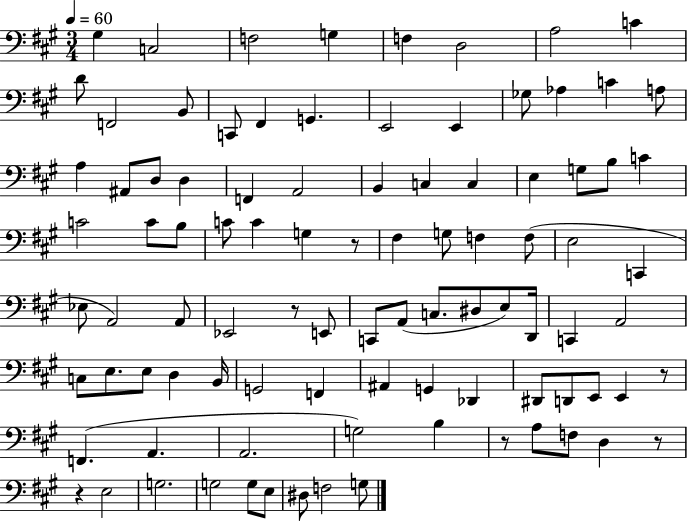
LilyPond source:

{
  \clef bass
  \numericTimeSignature
  \time 3/4
  \key a \major
  \tempo 4 = 60
  gis4 c2 | f2 g4 | f4 d2 | a2 c'4 | \break d'8 f,2 b,8 | c,8 fis,4 g,4. | e,2 e,4 | ges8 aes4 c'4 a8 | \break a4 ais,8 d8 d4 | f,4 a,2 | b,4 c4 c4 | e4 g8 b8 c'4 | \break c'2 c'8 b8 | c'8 c'4 g4 r8 | fis4 g8 f4 f8( | e2 c,4 | \break ees8 a,2) a,8 | ees,2 r8 e,8 | c,8 a,8( c8. dis8 e8) d,16 | c,4 a,2 | \break c8 e8. e8 d4 b,16 | g,2 f,4 | ais,4 g,4 des,4 | dis,8 d,8 e,8 e,4 r8 | \break f,4.( a,4. | a,2. | g2) b4 | r8 a8 f8 d4 r8 | \break r4 e2 | g2. | g2 g8 e8 | dis8 f2 g8 | \break \bar "|."
}